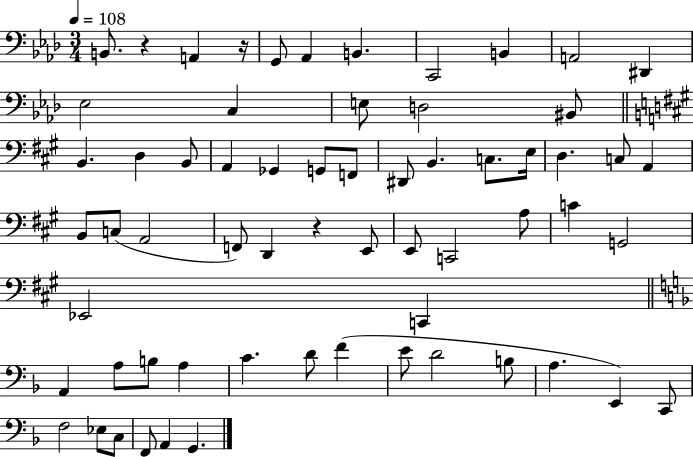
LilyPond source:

{
  \clef bass
  \numericTimeSignature
  \time 3/4
  \key aes \major
  \tempo 4 = 108
  b,8. r4 a,4 r16 | g,8 aes,4 b,4. | c,2 b,4 | a,2 dis,4 | \break ees2 c4 | e8 d2 bis,8 | \bar "||" \break \key a \major b,4. d4 b,8 | a,4 ges,4 g,8 f,8 | dis,8 b,4. c8. e16 | d4. c8 a,4 | \break b,8 c8( a,2 | f,8) d,4 r4 e,8 | e,8 c,2 a8 | c'4 g,2 | \break ees,2 c,4 | \bar "||" \break \key f \major a,4 a8 b8 a4 | c'4. d'8 f'4( | e'8 d'2 b8 | a4. e,4) c,8 | \break f2 ees8 c8 | f,8 a,4 g,4. | \bar "|."
}